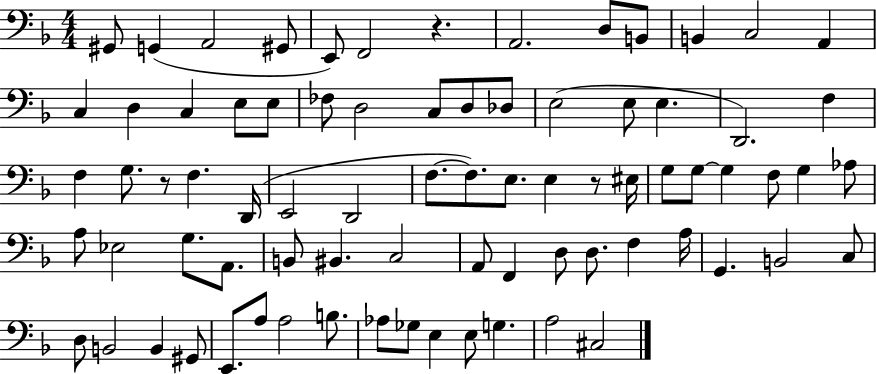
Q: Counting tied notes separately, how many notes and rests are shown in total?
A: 78